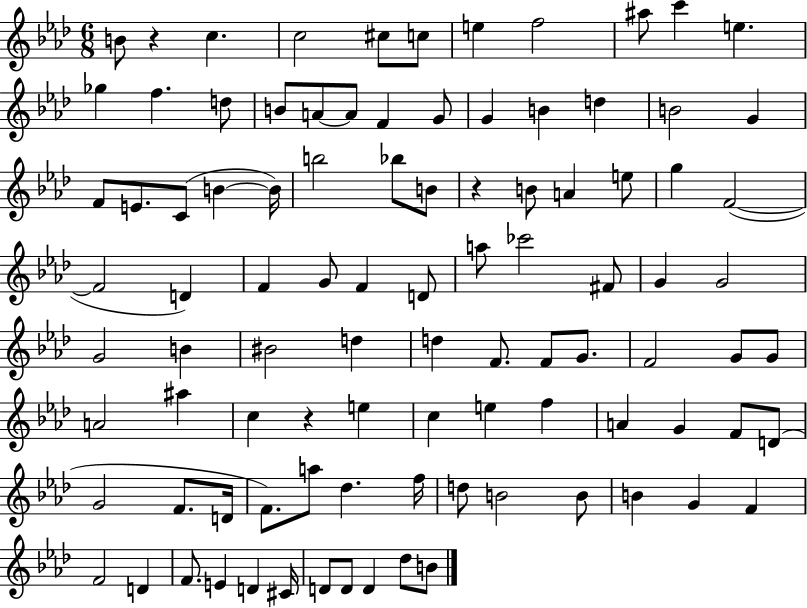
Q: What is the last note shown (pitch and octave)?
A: B4